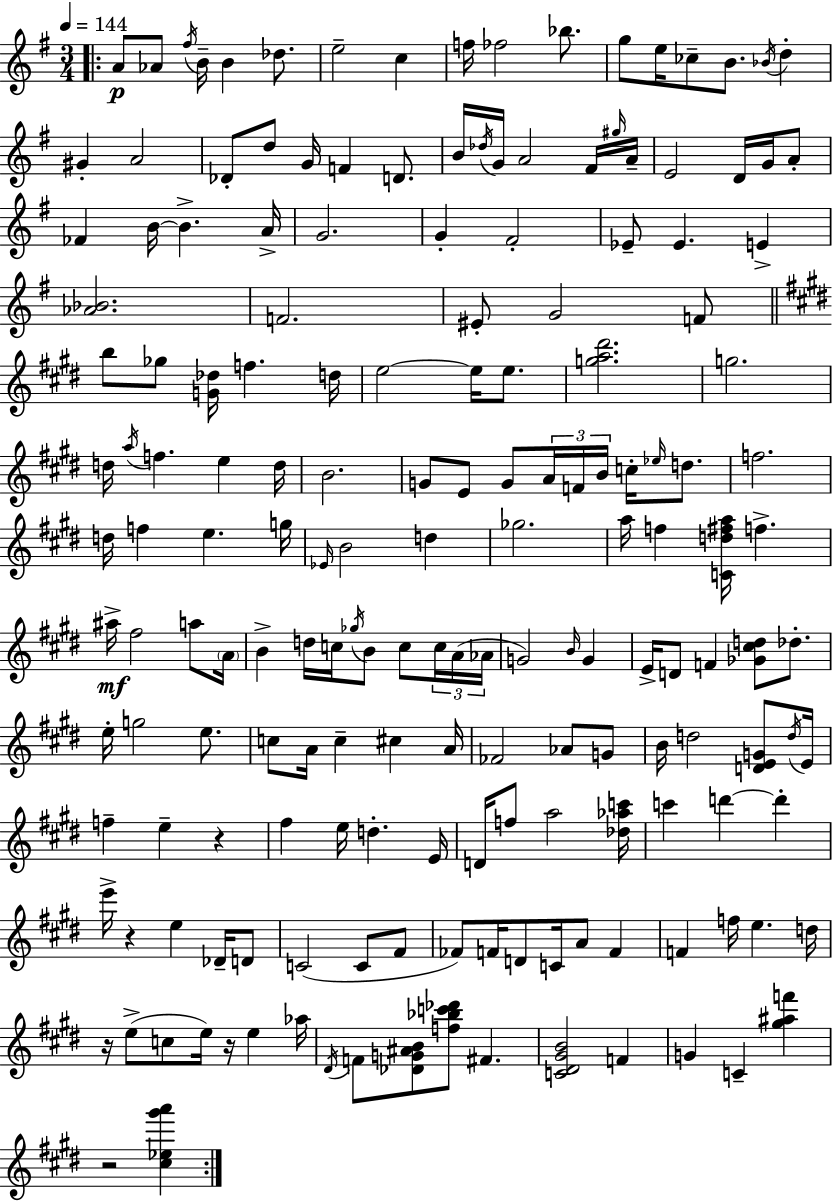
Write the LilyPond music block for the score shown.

{
  \clef treble
  \numericTimeSignature
  \time 3/4
  \key e \minor
  \tempo 4 = 144
  \repeat volta 2 { \bar ".|:" a'8\p aes'8 \acciaccatura { fis''16 } b'16-- b'4 des''8. | e''2-- c''4 | f''16 fes''2 bes''8. | g''8 e''16 ces''8-- b'8. \acciaccatura { bes'16 } d''4-. | \break gis'4-. a'2 | des'8-. d''8 g'16 f'4 d'8. | b'16 \acciaccatura { des''16 } g'16 a'2 fis'16 \grace { gis''16 } a'16-- | e'2 d'16 g'16 a'8-. | \break fes'4 b'16~ b'4.-> a'16-> | g'2. | g'4-. fis'2-. | ees'8-- ees'4. e'4-> | \break <aes' bes'>2. | f'2. | eis'8-. g'2 f'8 | \bar "||" \break \key e \major b''8 ges''8 <g' des''>16 f''4. d''16 | e''2~ e''16 e''8. | <g'' a'' dis'''>2. | g''2. | \break d''16 \acciaccatura { a''16 } f''4. e''4 d''16 | b'2. | g'8 e'8 g'8 \tuplet 3/2 { a'16 f'16 b'16 } c''16-. \grace { ees''16 } d''8. | f''2. | \break d''16 f''4 e''4. g''16 | \grace { ees'16 } b'2 d''4 | ges''2. | a''16 f''4 <c' d'' fis'' a''>16 f''4.-> | \break ais''16->\mf fis''2 a''8 \parenthesize a'16 | b'4-> d''16 c''16 \acciaccatura { ges''16 } b'8 c''8 \tuplet 3/2 { c''16 a'16( aes'16 } | g'2) \grace { b'16 } g'4 | e'16-> d'8 f'4 <ges' cis'' d''>8 des''8.-. | \break e''16-. g''2 e''8. | c''8 a'16 c''4-- cis''4 a'16 | fes'2 aes'8 g'8 | b'16 d''2 <d' e' g'>8 \acciaccatura { d''16 } e'16 | \break f''4-- e''4-- r4 | fis''4 e''16 d''4.-. e'16 | d'16 f''8 a''2 <des'' aes'' c'''>16 | c'''4 d'''4~ d'''4-. | \break e'''16-> r4 e''4 des'16-- d'8 | c'2( c'8 fis'8 | fes'8) f'16 d'8 c'16 a'8 f'4 | f'4 f''16 e''4. d''16 | \break r16 e''8->( c''8 e''16) r16 e''4 aes''16 | \acciaccatura { dis'16 } f'8 <des' g' ais' b'>8 <f'' bes'' c''' des'''>8 fis'4. | <c' dis' gis' b'>2 f'4 | g'4 c'4-- <gis'' ais'' f'''>4 | \break r2 <cis'' ees'' gis''' a'''>4 | }
}